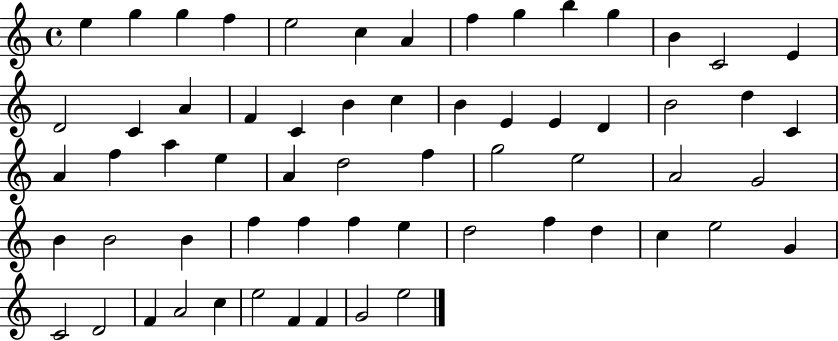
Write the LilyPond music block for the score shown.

{
  \clef treble
  \time 4/4
  \defaultTimeSignature
  \key c \major
  e''4 g''4 g''4 f''4 | e''2 c''4 a'4 | f''4 g''4 b''4 g''4 | b'4 c'2 e'4 | \break d'2 c'4 a'4 | f'4 c'4 b'4 c''4 | b'4 e'4 e'4 d'4 | b'2 d''4 c'4 | \break a'4 f''4 a''4 e''4 | a'4 d''2 f''4 | g''2 e''2 | a'2 g'2 | \break b'4 b'2 b'4 | f''4 f''4 f''4 e''4 | d''2 f''4 d''4 | c''4 e''2 g'4 | \break c'2 d'2 | f'4 a'2 c''4 | e''2 f'4 f'4 | g'2 e''2 | \break \bar "|."
}